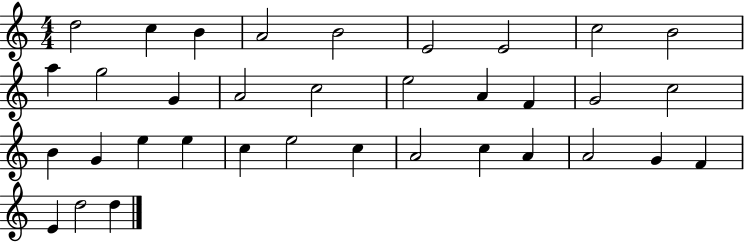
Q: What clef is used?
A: treble